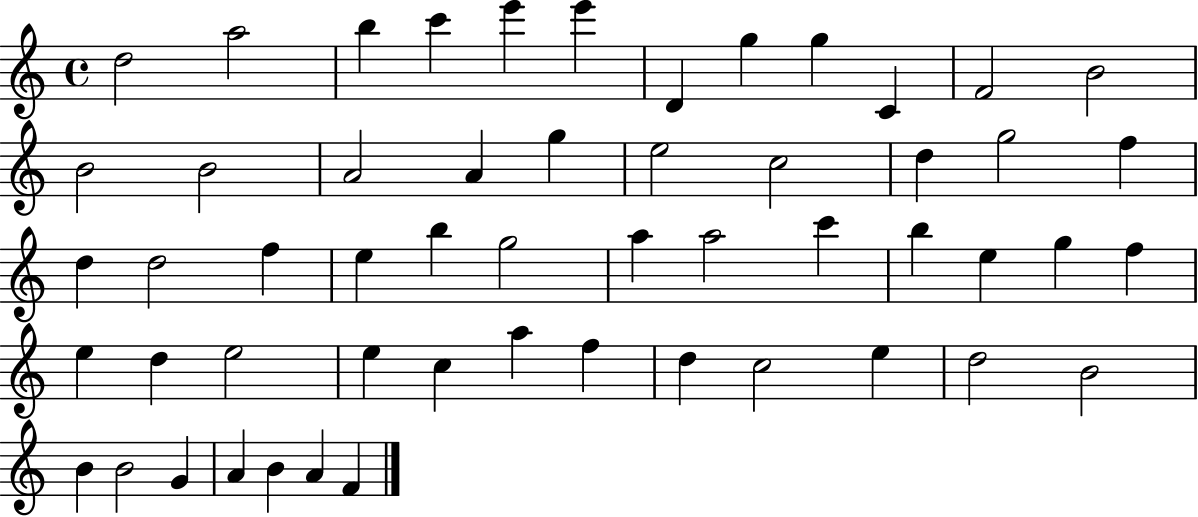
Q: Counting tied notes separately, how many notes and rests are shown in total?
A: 54